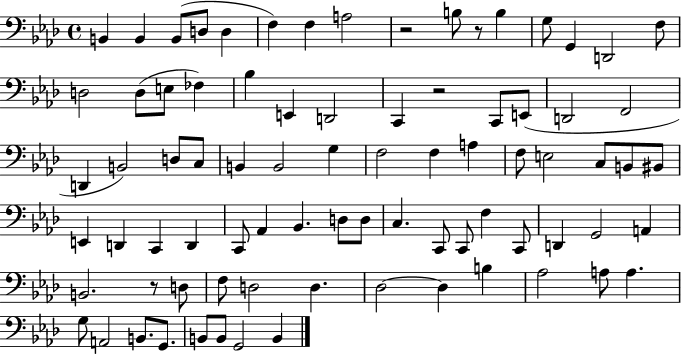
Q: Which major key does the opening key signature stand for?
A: Ab major